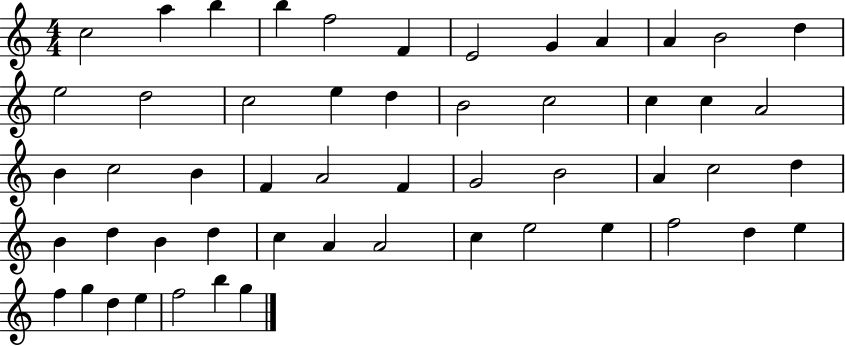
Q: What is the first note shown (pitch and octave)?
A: C5